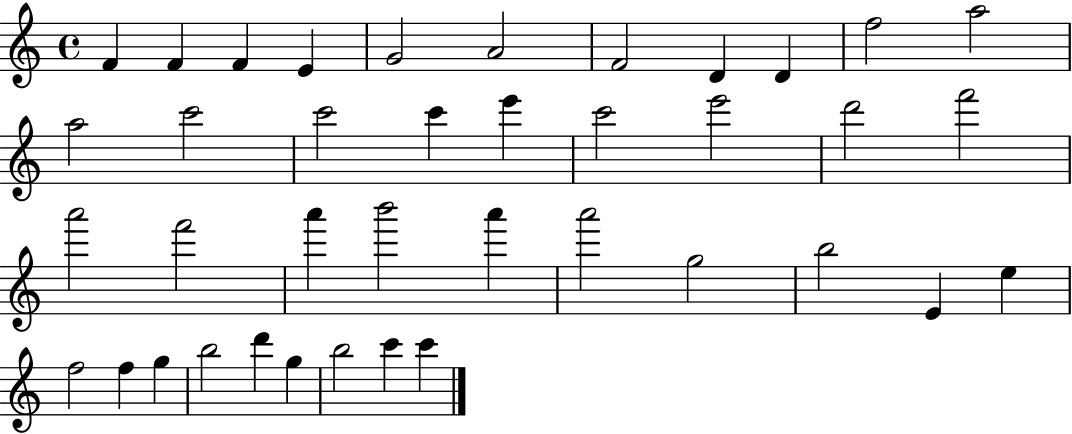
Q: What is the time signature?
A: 4/4